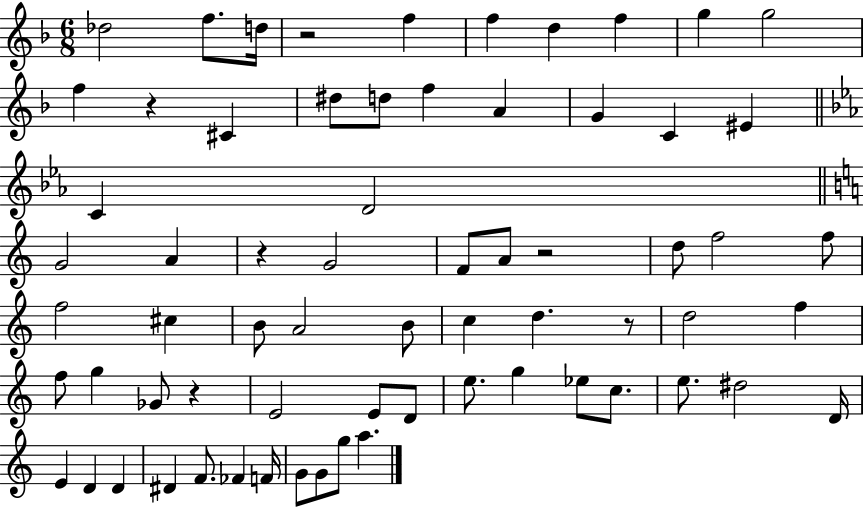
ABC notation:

X:1
T:
M:6/8
L:1/8
K:F
_d4 f3/2 =d/2 | z4 f2 | f2 d2 f2 | g2 g4 |
f2 z2 ^C2 | ^d =d f2 A2 | G2 C2 ^E2 ||
K:Eb
C2 D4 ||
K:Am
G4 A2 | z2 G4 | F A z4 | d f4 f |
f4 ^c2 | B A4 B | c2 d3 z | d4 f2 |
f g2 _G z2 | E4 E D | e3/2 g2 _e c3/2 | e3/2 ^d4 =D/2 |
E2 D2 D2 | ^D2 F3/2 _F2 =F/2 | G G g a3 |]